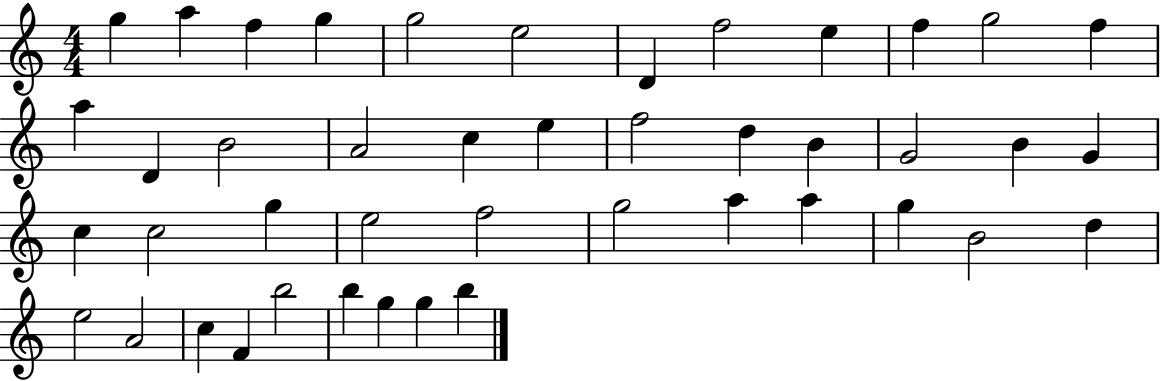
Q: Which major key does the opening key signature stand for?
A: C major